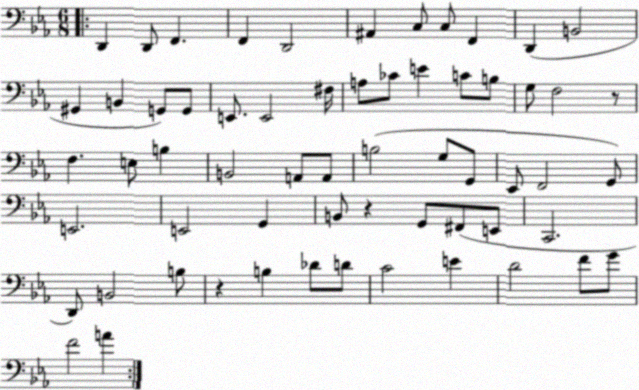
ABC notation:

X:1
T:
M:6/8
L:1/8
K:Eb clef=bass
|: D,,2 D,, F,,3 | F,,2 D,,4 | ^A,,2 C, C, F,,2 | (D,,2 =B,,4 |
^G,,2 =B,,2 =G,,) =G,, | =E,,3/2 =E,,4 ^F,/2 | =A, _C =E2 =C =B, | G, F,4 z |
F,3 =E, =B,2 | =B,,4 =A,, =A,, | (=B,4 G, G,, | E,, F,,4 G,,) |
=E,,6 | =E,,4 G,,2 | =B,, z2 G,, (^F,, =E,, | C,,6 |
D,,) =B,,4 =B, | z2 =B,2 _D =D | C4 =E2 | D4 F G |
F4 =A2 :|